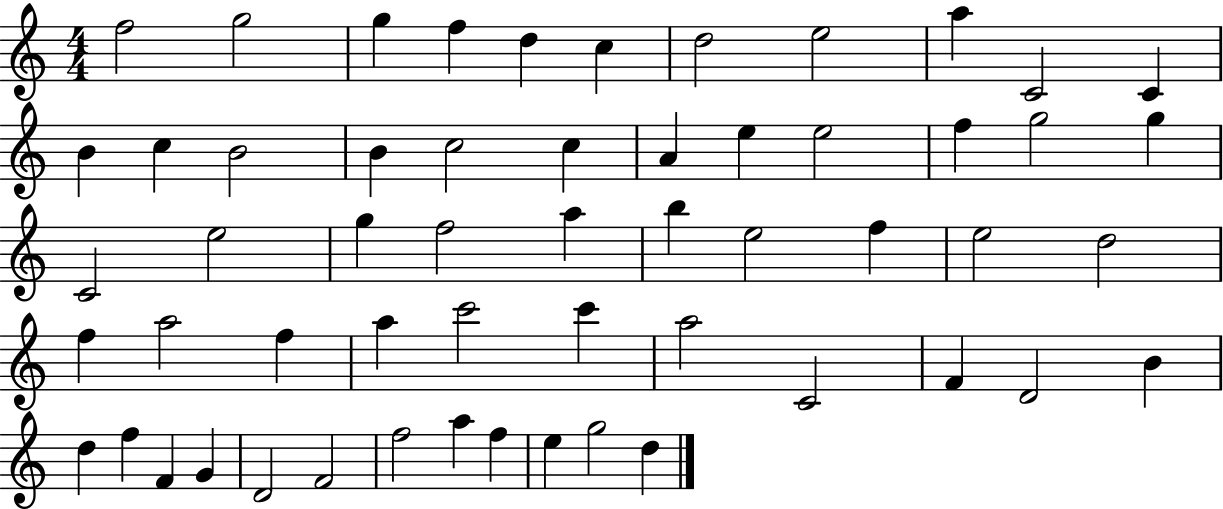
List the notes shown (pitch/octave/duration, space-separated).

F5/h G5/h G5/q F5/q D5/q C5/q D5/h E5/h A5/q C4/h C4/q B4/q C5/q B4/h B4/q C5/h C5/q A4/q E5/q E5/h F5/q G5/h G5/q C4/h E5/h G5/q F5/h A5/q B5/q E5/h F5/q E5/h D5/h F5/q A5/h F5/q A5/q C6/h C6/q A5/h C4/h F4/q D4/h B4/q D5/q F5/q F4/q G4/q D4/h F4/h F5/h A5/q F5/q E5/q G5/h D5/q